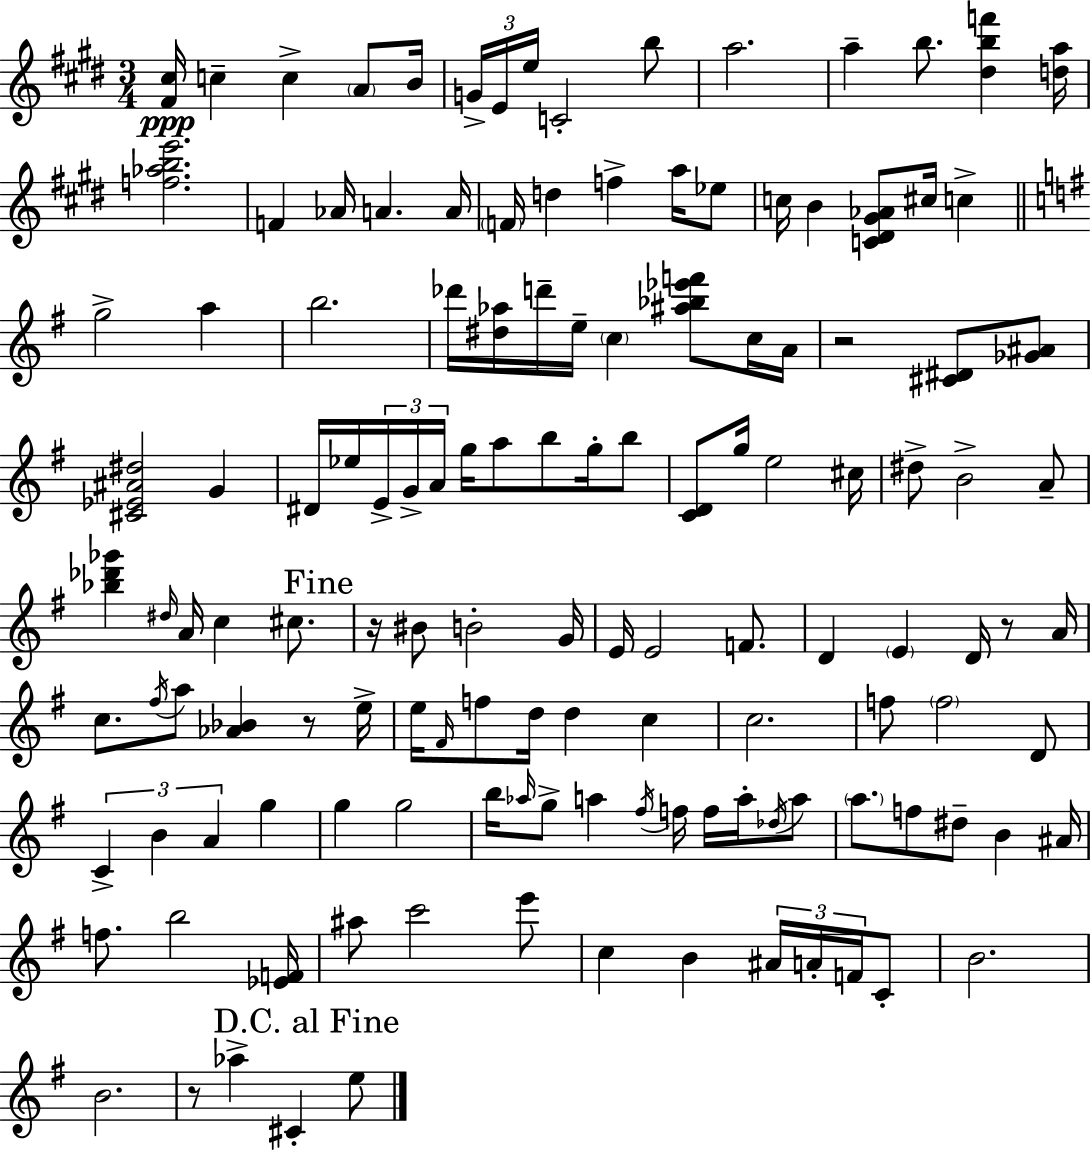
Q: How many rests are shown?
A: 5